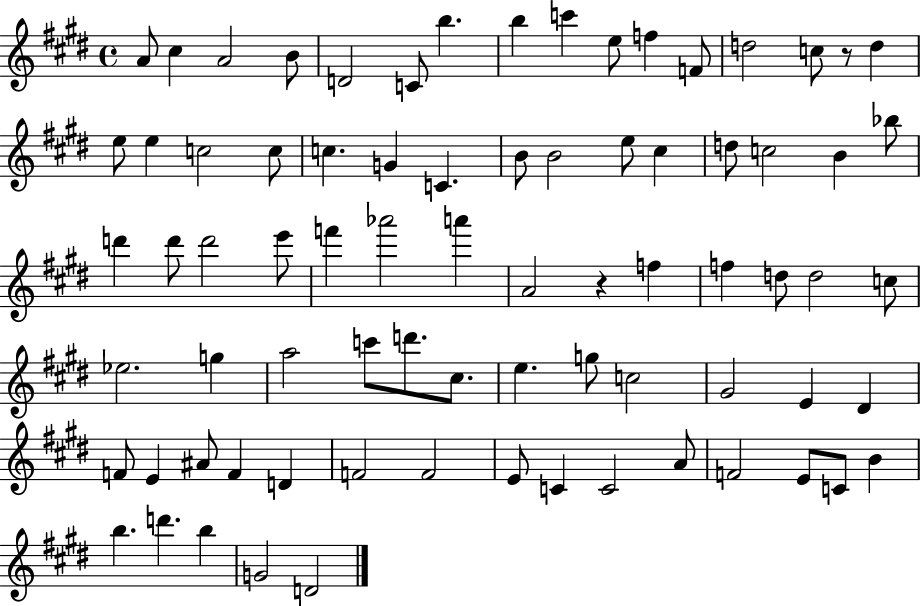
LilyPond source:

{
  \clef treble
  \time 4/4
  \defaultTimeSignature
  \key e \major
  a'8 cis''4 a'2 b'8 | d'2 c'8 b''4. | b''4 c'''4 e''8 f''4 f'8 | d''2 c''8 r8 d''4 | \break e''8 e''4 c''2 c''8 | c''4. g'4 c'4. | b'8 b'2 e''8 cis''4 | d''8 c''2 b'4 bes''8 | \break d'''4 d'''8 d'''2 e'''8 | f'''4 aes'''2 a'''4 | a'2 r4 f''4 | f''4 d''8 d''2 c''8 | \break ees''2. g''4 | a''2 c'''8 d'''8. cis''8. | e''4. g''8 c''2 | gis'2 e'4 dis'4 | \break f'8 e'4 ais'8 f'4 d'4 | f'2 f'2 | e'8 c'4 c'2 a'8 | f'2 e'8 c'8 b'4 | \break b''4. d'''4. b''4 | g'2 d'2 | \bar "|."
}